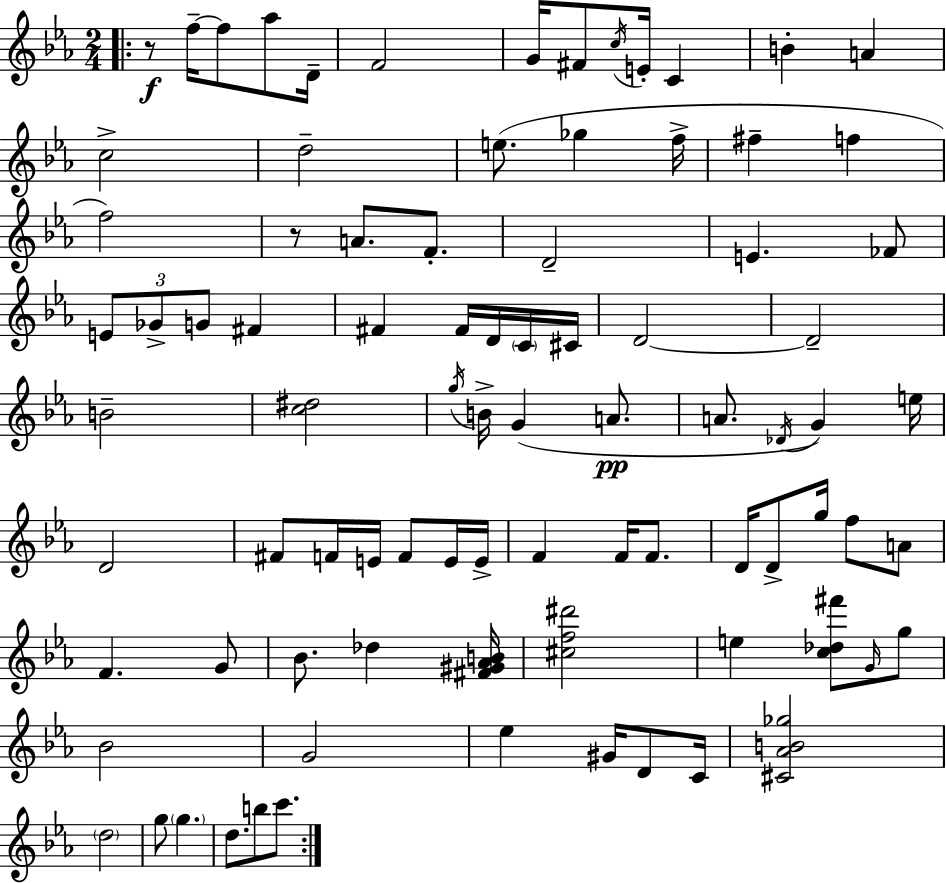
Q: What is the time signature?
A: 2/4